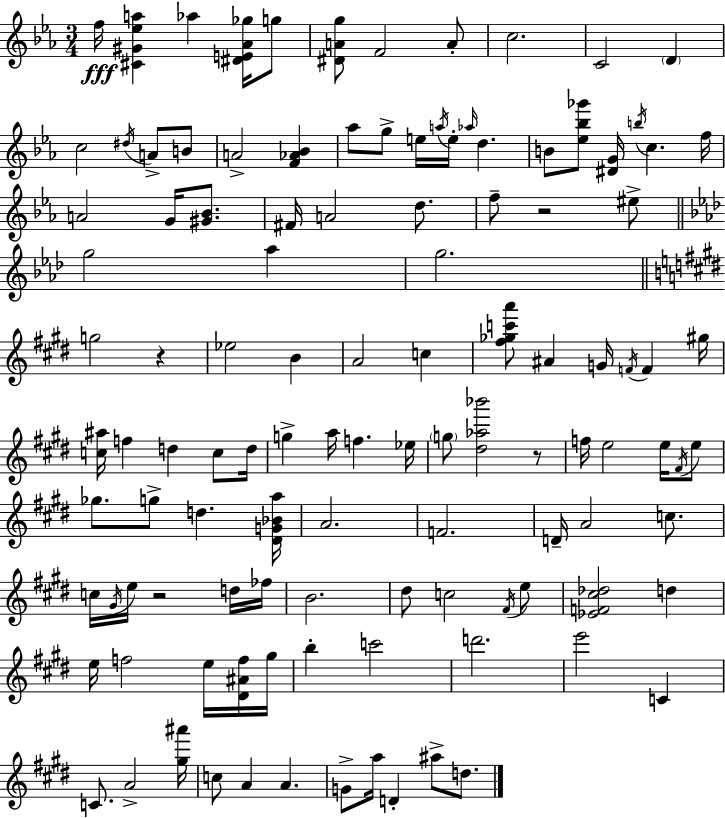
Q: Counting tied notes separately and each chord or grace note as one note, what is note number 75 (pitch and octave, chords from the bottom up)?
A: D4